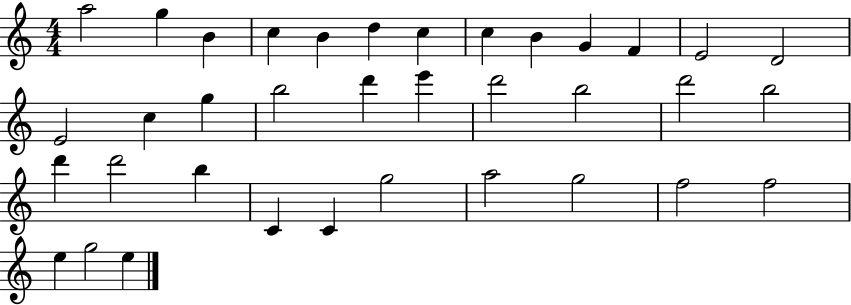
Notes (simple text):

A5/h G5/q B4/q C5/q B4/q D5/q C5/q C5/q B4/q G4/q F4/q E4/h D4/h E4/h C5/q G5/q B5/h D6/q E6/q D6/h B5/h D6/h B5/h D6/q D6/h B5/q C4/q C4/q G5/h A5/h G5/h F5/h F5/h E5/q G5/h E5/q